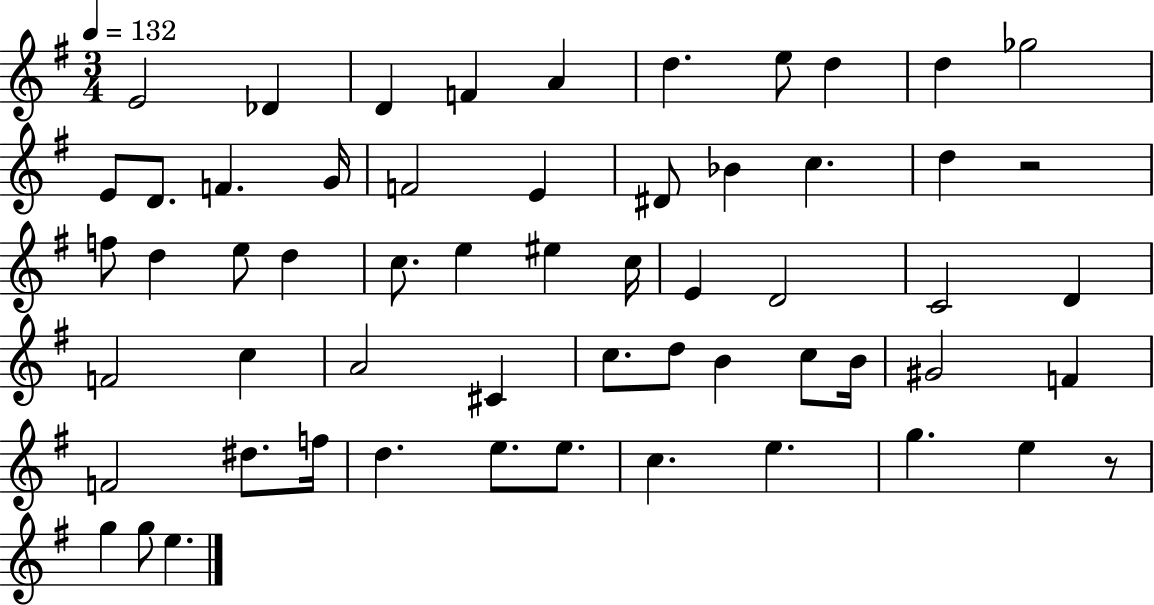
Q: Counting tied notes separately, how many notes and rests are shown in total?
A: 58